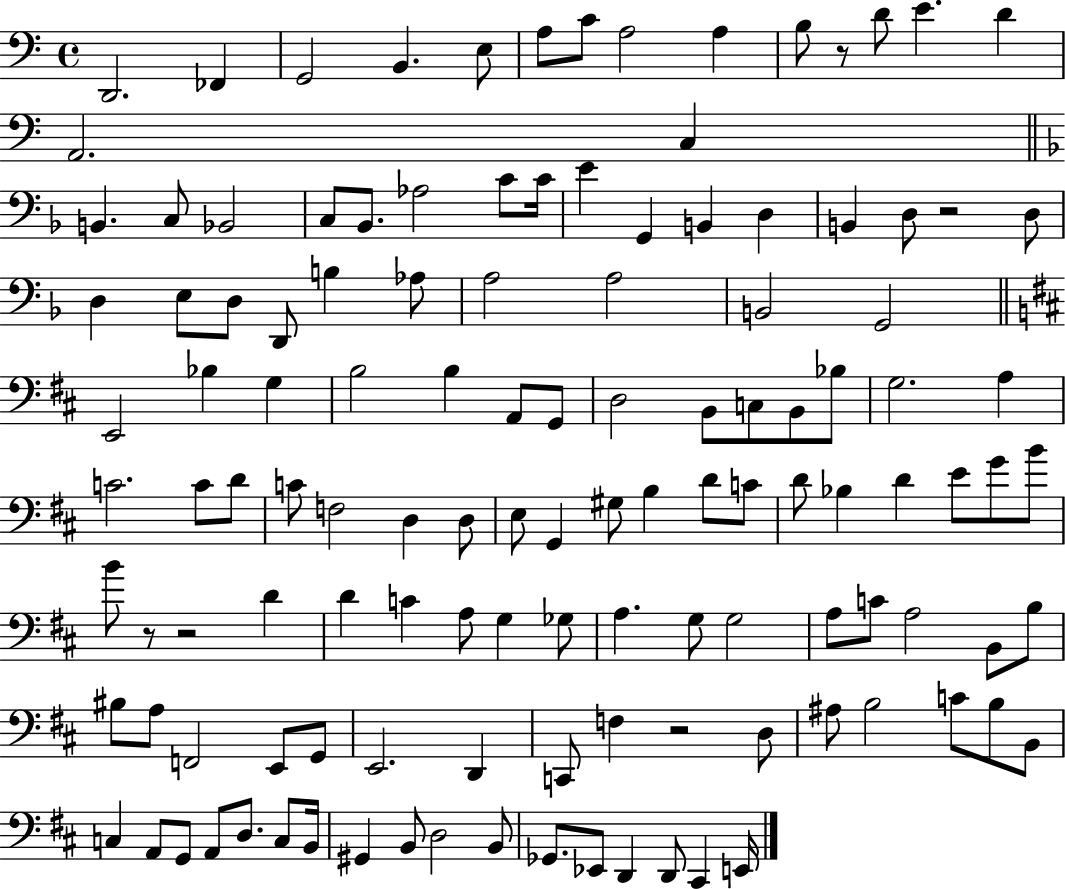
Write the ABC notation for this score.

X:1
T:
M:C
L:1/8
K:C clef=bass
D,,6 _F,,2 | G,,4 B,,3 E, | A, C A,4 A,2 | B, z D E3 D2 |
A,,6 C,2 ||
K:F clef=bass
=B,,3 C, _B,,4 | C, B,,3/2 _A,4 C C/2 | E2 G,,2 =B,,2 D,2 | =B,,2 D, z4 D, |
D,2 E, D, D,, =B,2 _A, | A,4 A,4 | =B,,4 G,,4 ||
K:D clef=bass
E,,4 _B,2 G,2 | B,4 B,2 A,, G,, | D,4 B,, =C, B,, _B, | G,6 A,2 |
=C6 =C D | =C =F,4 D,2 D, | E, G,,2 ^G, B,2 D =C | D _B,2 D2 E G =B |
B z z4 D2 | D2 =C2 A, G,2 _G, | A,3 G, G,4 | A, =C A,4 B,, B, |
^B, A, =F,,4 E,, G,, | E,,6 D,,2 | =C,, =F,2 z4 D, | ^A, B,4 =C B, B,, |
=C,2 A,, G,, A,, D,3/2 =C, B,,/2 | ^G,,2 B,, D,4 B,, | _G,,3/2 _E,, D,,2 D,, C,,2 =E,,/2 |]